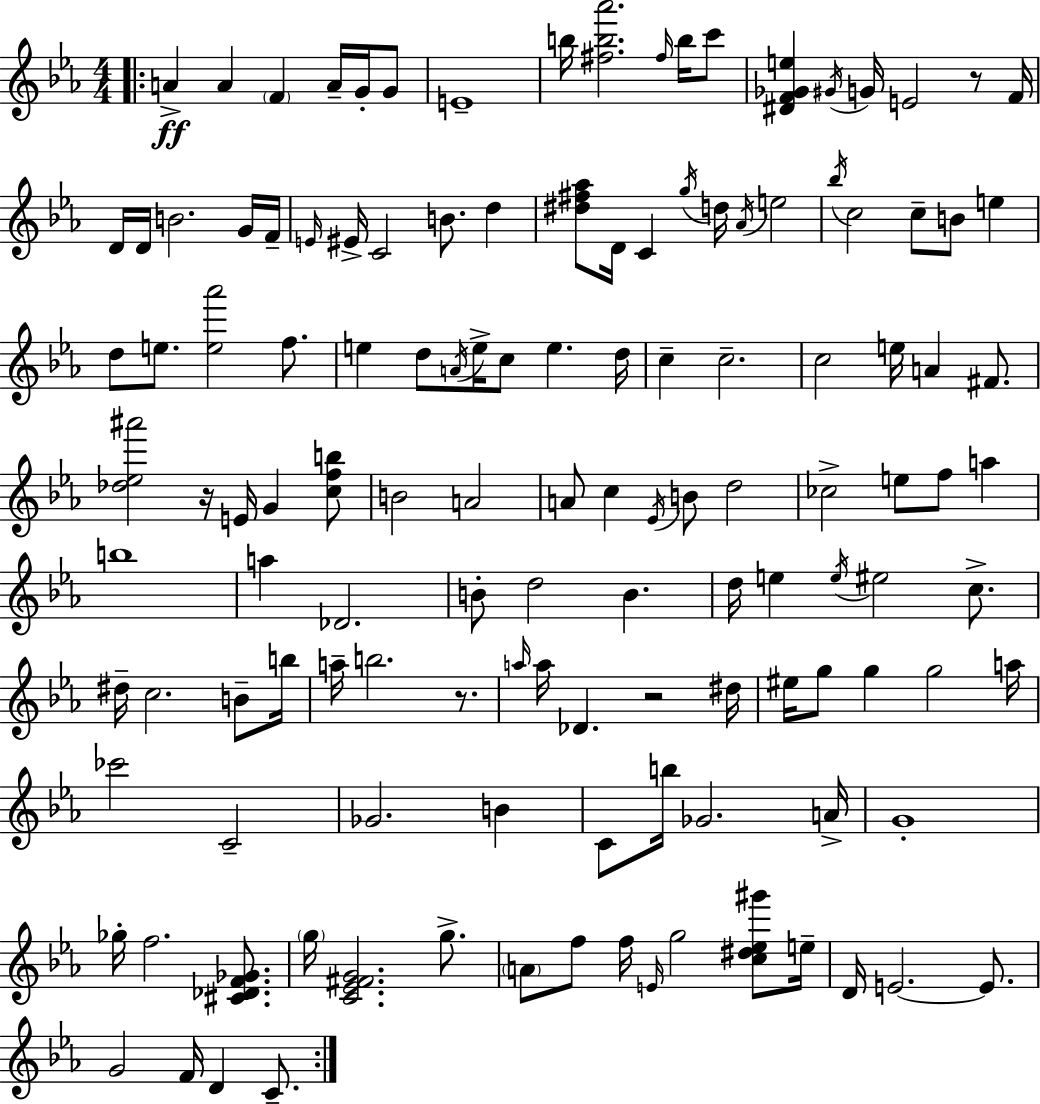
A4/q A4/q F4/q A4/s G4/s G4/e E4/w B5/s [F#5,B5,Ab6]/h. {F#5/s} B5/s C6/e [D#4,F4,Gb4,E5]/q {G#4/s} G4/s E4/h R/e F4/s D4/s D4/s B4/h. G4/s F4/s {E4/s} E#4/s C4/h B4/e. D5/q [D#5,F#5,Ab5]/e D4/s C4/q {G5/s} D5/s {Ab4/s} E5/h {Bb5/s} C5/h C5/e B4/e E5/q D5/e E5/e. [E5,Ab6]/h F5/e. E5/q D5/e {A4/s} E5/s C5/e E5/q. D5/s C5/q C5/h. C5/h E5/s A4/q F#4/e. [Db5,Eb5,A#6]/h R/s E4/s G4/q [C5,F5,B5]/e B4/h A4/h A4/e C5/q {Eb4/s} B4/e D5/h Cb5/h E5/e F5/e A5/q B5/w A5/q Db4/h. B4/e D5/h B4/q. D5/s E5/q {E5/s} E#5/h C5/e. D#5/s C5/h. B4/e B5/s A5/s B5/h. R/e. {A5/s} A5/s Db4/q. R/h D#5/s E#5/s G5/e G5/q G5/h A5/s Cb6/h C4/h Gb4/h. B4/q C4/e B5/s Gb4/h. A4/s G4/w Gb5/s F5/h. [C#4,Db4,F4,Gb4]/e. G5/s [C4,Eb4,F#4,G4]/h. G5/e. A4/e F5/e F5/s {E4/s} G5/h [C5,D#5,Eb5,G#6]/e E5/s D4/s E4/h. E4/e. G4/h F4/s D4/q C4/e.